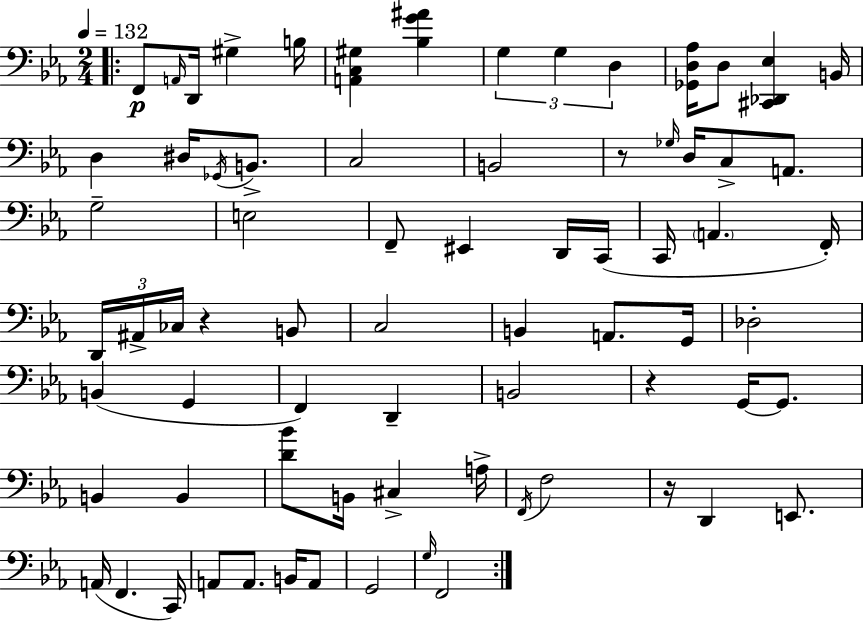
X:1
T:
M:2/4
L:1/8
Q:1/4=132
K:Eb clef=bass
|: !p!F,, {=A,,/2} D,,/2 !accent!^G,2 =B,/2 | [=A,,C,^G,]2 [B,=G^A]2 | (3G,2 G,2 D,2 | [_G,,D,A,]/2 D, [^C,,_D,,E,]2 =B,,/2 |
D,2 ^D,/2 {/_G,,/2} !accent!=B,,3/2 | C,4 | =B,,4 | z {_G,/2} D,/2 !accent!C, =A,,3/2 |
!tenuto!G,4 | =E,4 | !tenuto!F,, ^E,,2 D,,/2 (C,,/2 | C,,/2 =A,,3 .F,,/2) |
(3D,,/2 !accent!^A,,/2 _C,/2 z2 =B,, | C,4 | =B,,2 =A,,3/2 G,,/2 | ._D,4 |
(=B,,2 G,,2 | F,,2) !tenuto!D,,2 | =B,,4 | z2 G,,/2- G,,3/2 |
=B,,2 =B,,2 | [DB] =B,,/2 !accent!^C,2 !accent!=A,/2 | {/F,,/2} F,4 | z/2 D,,2 =E,,3/2 |
(=A,,/2 F,,3 C,,/2) | =A,, =A,,3/2 =B,,/2 =A,, | G,,4 | {G,/2} F,,4 :|